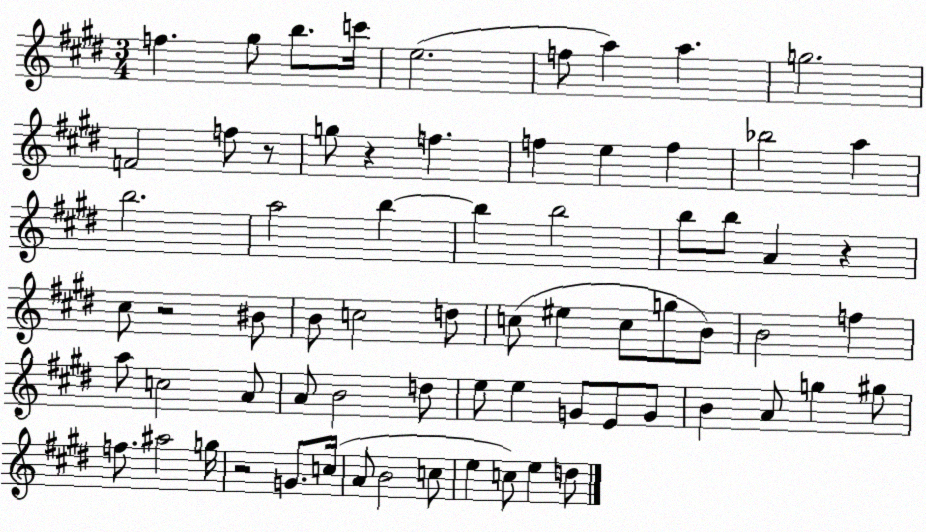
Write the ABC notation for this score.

X:1
T:
M:3/4
L:1/8
K:E
=f3 g b3/2 =c'/2 | (e6 | =f a2) a3 | =g6 |
=F4 =f z | =g z2 =f3 | =f2 e2 =f2 | _b4 a2 |
b6 | a4 b2- | b2 b4 | b b A2 z2 |
c z4 ^B | B =c4 =d | (=c ^e2 =c =g B) | B4 =f2 |
a =c4 A | A B4 =d | e e2 =G E =G | B2 A =g2 ^g |
=f3/2 ^a4 =g/2 | z4 =G3/2 (=c/2 | A B4 =c | e2 =c) e2 =d |]